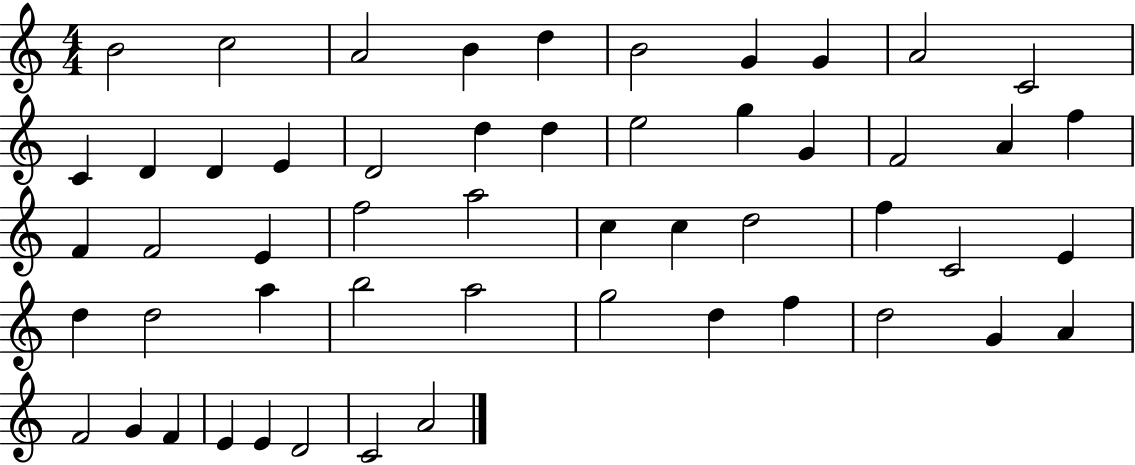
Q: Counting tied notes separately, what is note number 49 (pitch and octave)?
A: E4